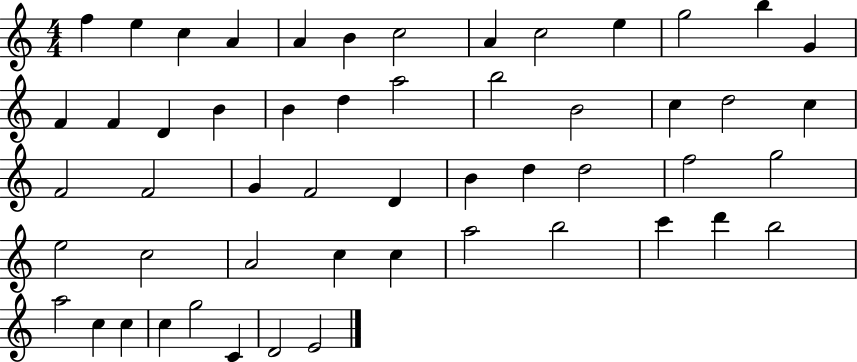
X:1
T:
M:4/4
L:1/8
K:C
f2 e2 c2 A2 | A2 B2 c4 | A2 c4 e2 | g4 b2 G2 |
F2 F2 D2 B2 | B2 d2 a4 | b4 B4 | c2 d4 c2 |
F4 F4 | G2 F4 D2 | B2 d2 d4 | f4 g4 |
e4 c4 | A4 c2 c2 | a4 b4 | c'2 d'2 b4 |
a4 c2 c2 | c2 g4 C2 | D4 E4 |]